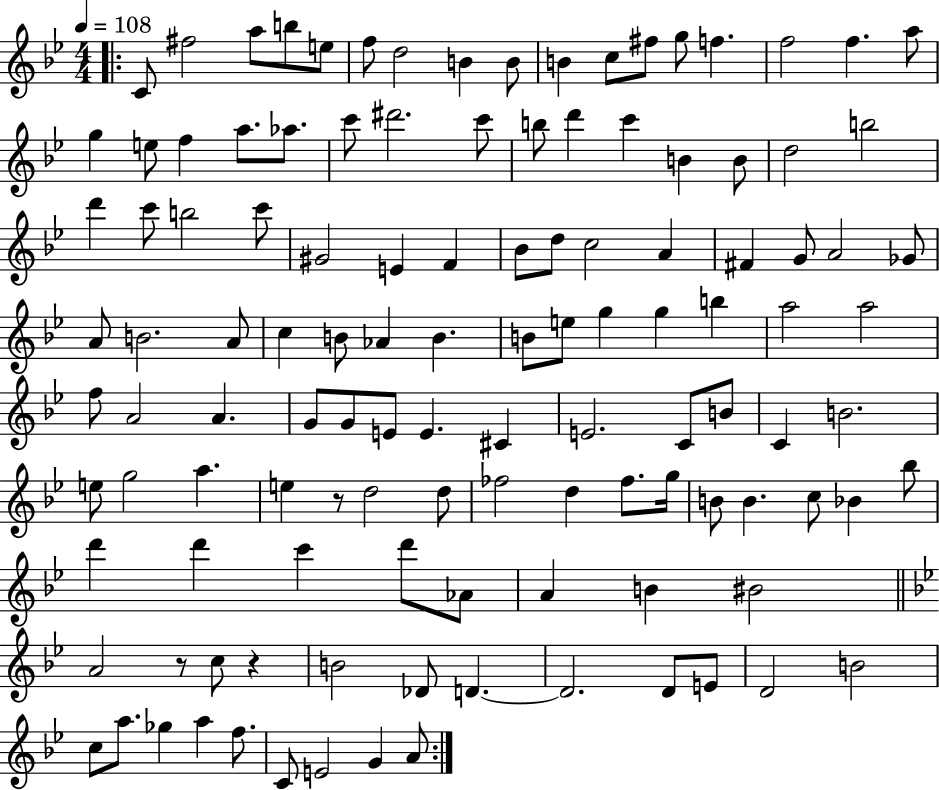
X:1
T:
M:4/4
L:1/8
Q:1/4=108
K:Bb
|: C ^f4 a =b =e | f d4 =B2 =B | =B2 c ^f g =f3 | f4 f3 a |
g2 =e f2 a3/2 _a3/2 | c' ^d'6 c' | =b d'2 c'2 =B2 =B | d4 =b4 |
d'2 c' =b4 c' | ^G4 =E2 F2 | B d c4 A2 | ^F2 G A4 _G |
A =B6 A | c2 =B _A2 =B3 | =B =e g2 g2 =b2 | a4 a4 |
f A4 A3 | G G =E =E3 ^C2 | =E6 C =B | C2 =B6 |
=e g4 a3 | =e2 z d4 d | _f4 d2 _f3/2 g/2 | =B =B3 c _B2 _b |
d'2 d'2 c'2 d' _A | A2 =B2 ^B4 ||
K:Gm
A4 z c z2 | =B4 _D =D3- | D6 D =E | D4 =B4 |
c a3/2 _g2 a2 f3/2 | C =E4 G2 A :|